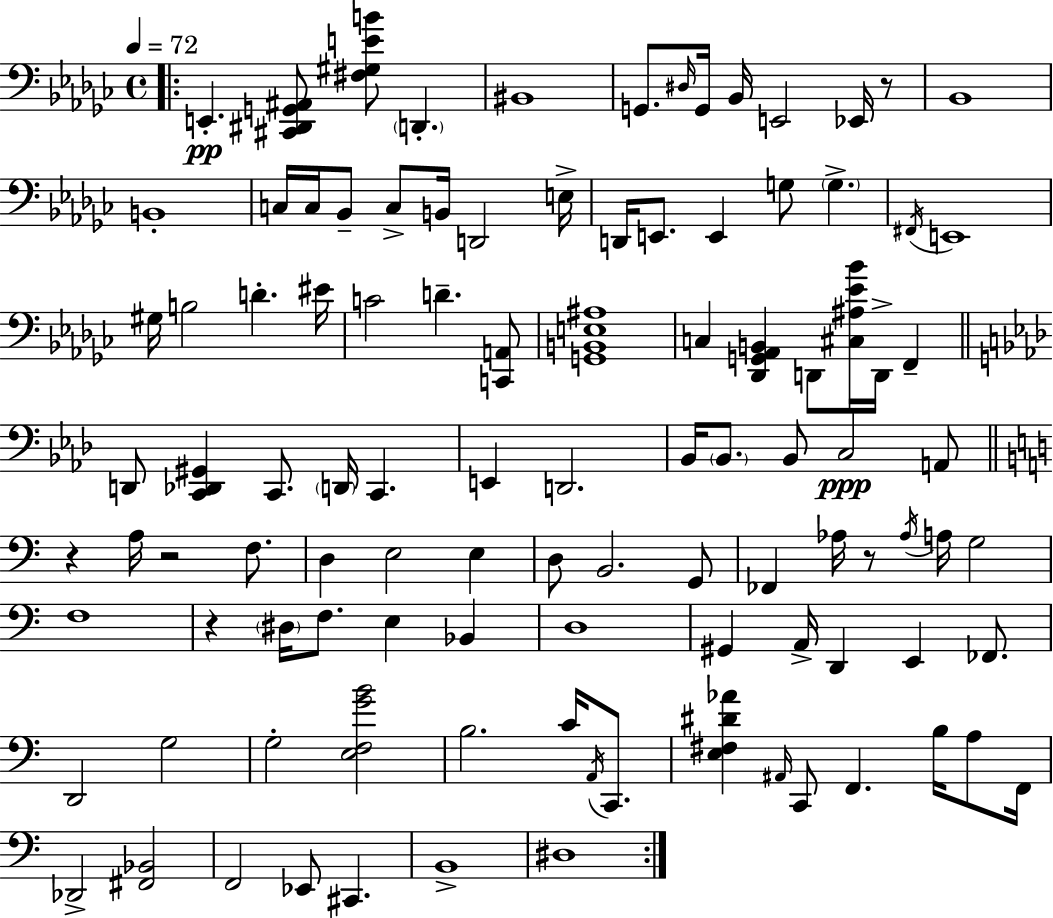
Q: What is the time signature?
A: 4/4